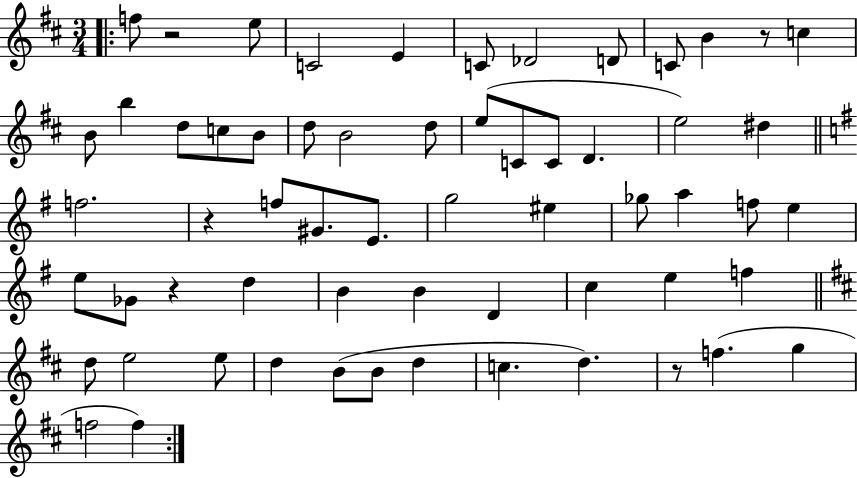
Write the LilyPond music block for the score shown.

{
  \clef treble
  \numericTimeSignature
  \time 3/4
  \key d \major
  \repeat volta 2 { \bar ".|:" f''8 r2 e''8 | c'2 e'4 | c'8 des'2 d'8 | c'8 b'4 r8 c''4 | \break b'8 b''4 d''8 c''8 b'8 | d''8 b'2 d''8 | e''8( c'8 c'8 d'4. | e''2) dis''4 | \break \bar "||" \break \key g \major f''2. | r4 f''8 gis'8. e'8. | g''2 eis''4 | ges''8 a''4 f''8 e''4 | \break e''8 ges'8 r4 d''4 | b'4 b'4 d'4 | c''4 e''4 f''4 | \bar "||" \break \key d \major d''8 e''2 e''8 | d''4 b'8( b'8 d''4 | c''4. d''4.) | r8 f''4.( g''4 | \break f''2 f''4) | }
}